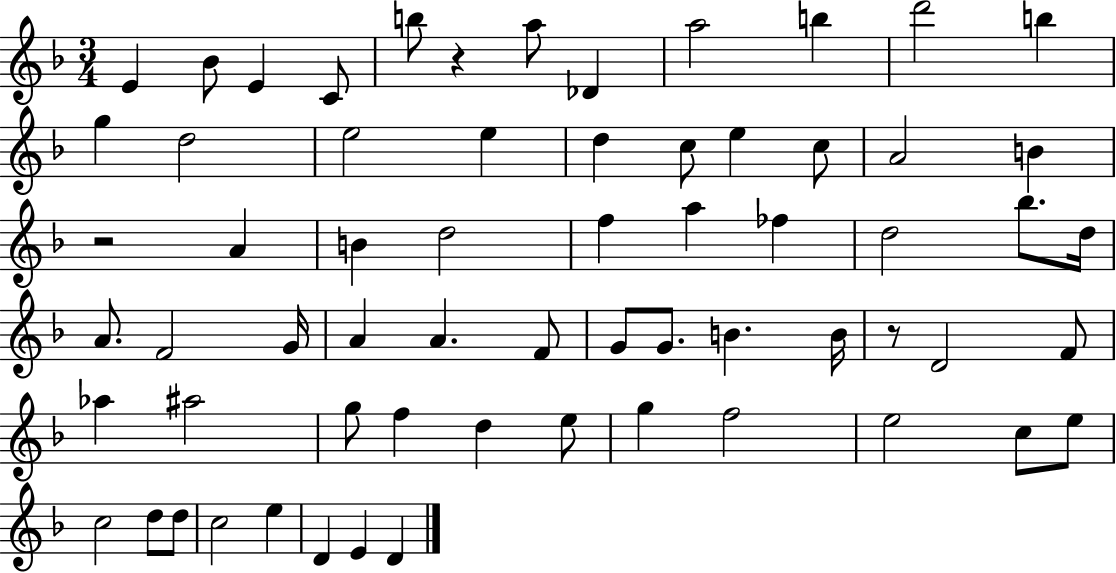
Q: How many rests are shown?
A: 3